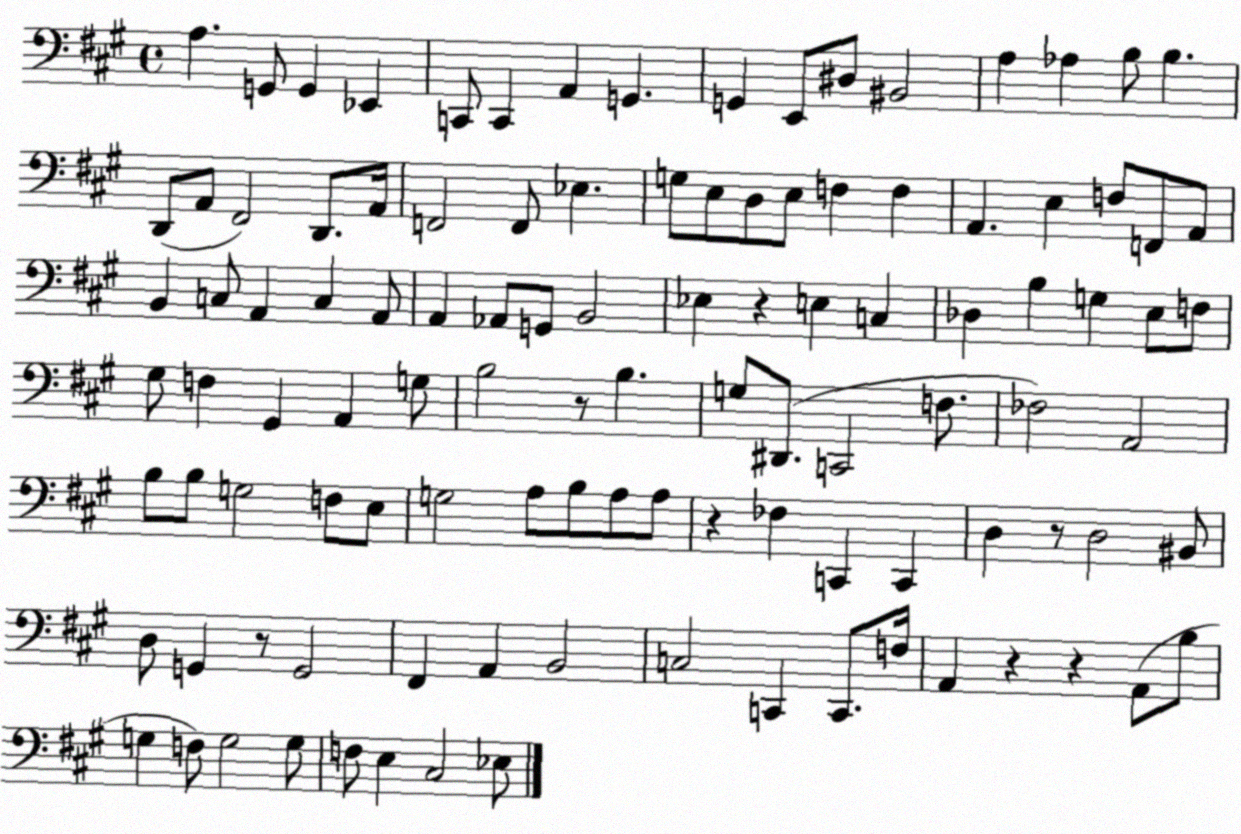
X:1
T:
M:C
L:1/8
K:A clef=bass
A,3 =G,, =G,,2 _E,,2 | =C,, =C,,2 A,,2 =G,,3 | =G,,2 E,, ^D, ^B,,4 | A,2 _A,2 B, B,3 |
(D,, A,, F,,4) D,,3/2 A,,/2 | =F,,4 =F,, _E,3 | =G, E, D, E, =F,2 =F,2 | A,,3 E,2 =F, =F,, A,, |
B,,2 =C, A,,2 =C,2 A,, | A,,2 _A,, =G,, B,,4 | _E,2 z2 =E,2 =C,2 | _D,2 B,2 =G,2 E, =F, |
G, =F,2 G,,2 A,,2 =G, | B,4 z B,3 | =G, (^D,,3/2 =C,,4 =F,3/2 | _F,4) A,,4 |
B, B, =G,4 =F, E, | =G,4 A, B, A, A, | z2 _F,2 =C,,2 =C,,2 | D,2 z D,4 ^B,, |
D, =G,,2 z =G,,4 | F,,2 A,,2 B,,4 | =C,4 =C,,2 =C,,3/2 =F,/2 | A,,2 z2 z2 (A,, B, |
=G,2 =F,) =G,4 =G, | =F, E,2 C,4 _E, |]